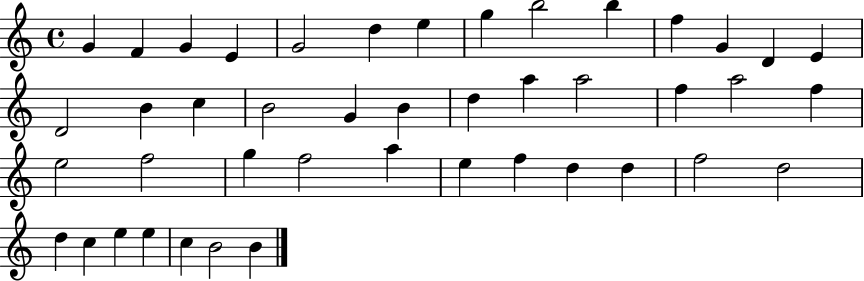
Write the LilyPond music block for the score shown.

{
  \clef treble
  \time 4/4
  \defaultTimeSignature
  \key c \major
  g'4 f'4 g'4 e'4 | g'2 d''4 e''4 | g''4 b''2 b''4 | f''4 g'4 d'4 e'4 | \break d'2 b'4 c''4 | b'2 g'4 b'4 | d''4 a''4 a''2 | f''4 a''2 f''4 | \break e''2 f''2 | g''4 f''2 a''4 | e''4 f''4 d''4 d''4 | f''2 d''2 | \break d''4 c''4 e''4 e''4 | c''4 b'2 b'4 | \bar "|."
}